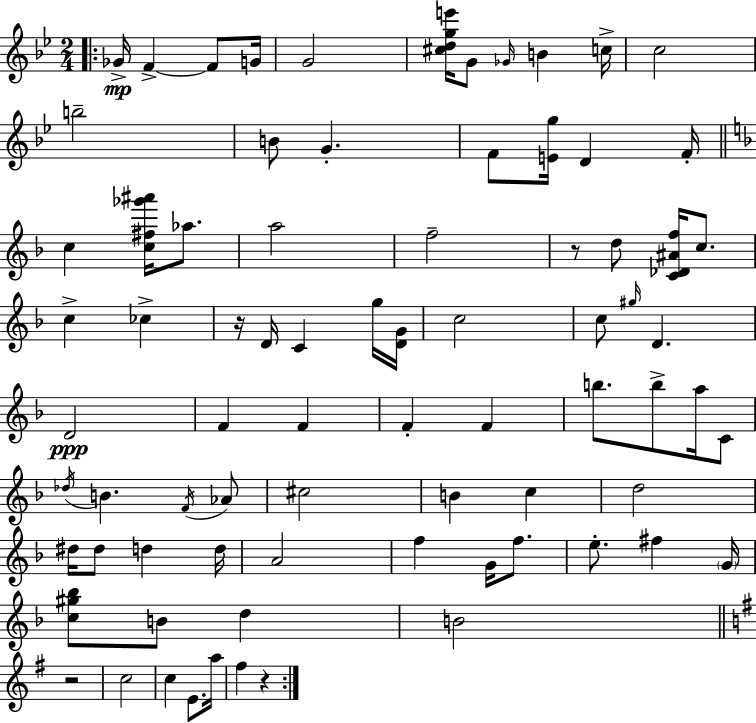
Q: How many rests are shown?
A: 4